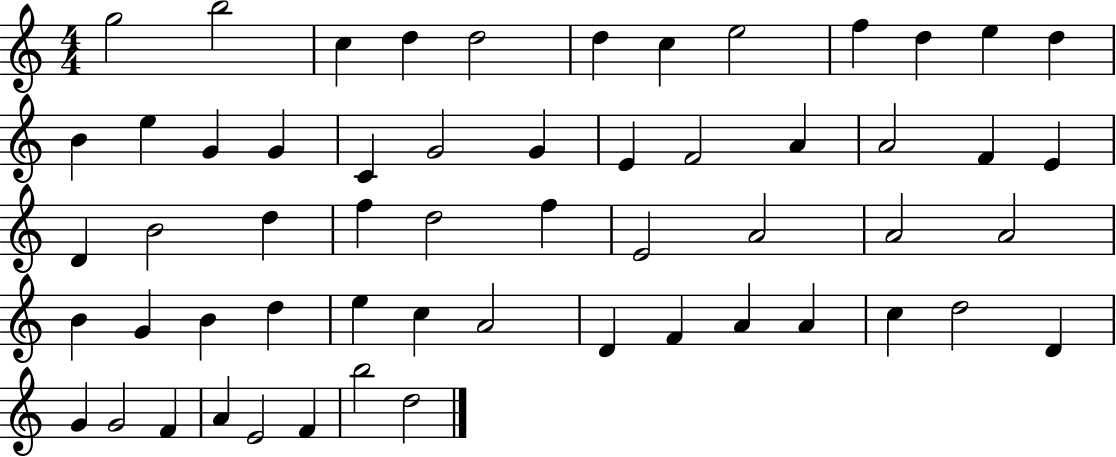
X:1
T:
M:4/4
L:1/8
K:C
g4 b4 | c2 d2 d4 | d2 c2 e4 | f2 d2 e2 d2 |
B2 e2 G2 G2 | C2 G4 G2 | E2 F4 A2 | A4 F2 E2 |
D2 B4 d2 | f2 d4 f2 | E4 A4 | A4 A4 |
B2 G2 B2 d2 | e2 c2 A4 | D2 F2 A2 A2 | c2 d4 D2 |
G2 G4 F2 | A2 E4 F2 | b4 d4 |]